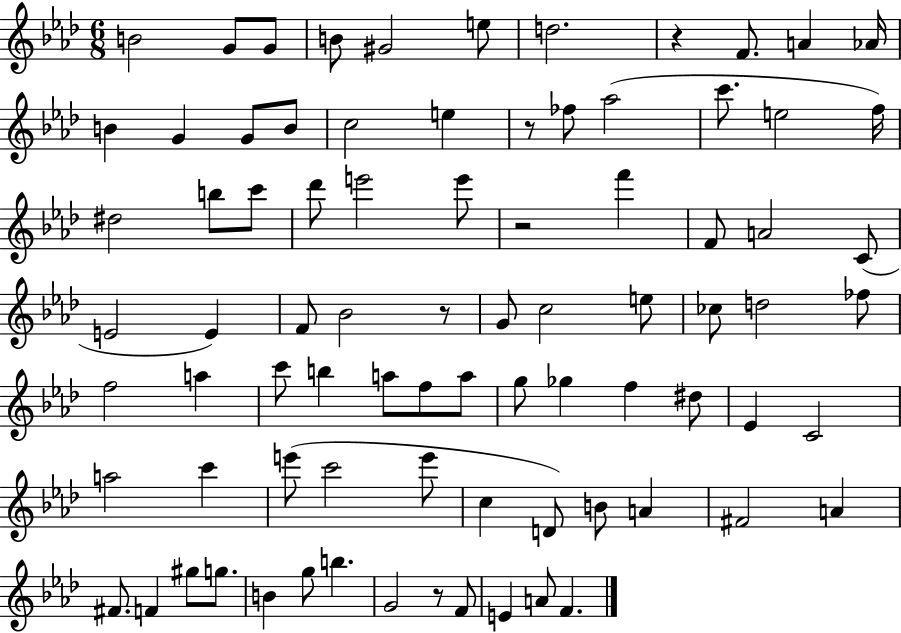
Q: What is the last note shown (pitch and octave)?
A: F4